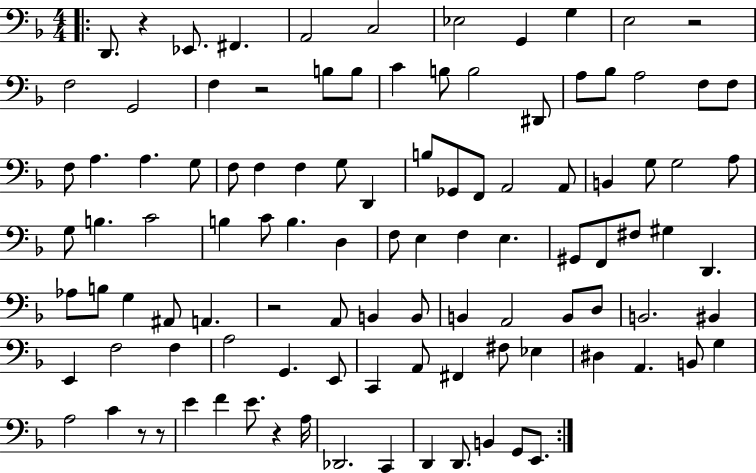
D2/e. R/q Eb2/e. F#2/q. A2/h C3/h Eb3/h G2/q G3/q E3/h R/h F3/h G2/h F3/q R/h B3/e B3/e C4/q B3/e B3/h D#2/e A3/e Bb3/e A3/h F3/e F3/e F3/e A3/q. A3/q. G3/e F3/e F3/q F3/q G3/e D2/q B3/e Gb2/e F2/e A2/h A2/e B2/q G3/e G3/h A3/e G3/e B3/q. C4/h B3/q C4/e B3/q. D3/q F3/e E3/q F3/q E3/q. G#2/e F2/e F#3/e G#3/q D2/q. Ab3/e B3/e G3/q A#2/e A2/q. R/h A2/e B2/q B2/e B2/q A2/h B2/e D3/e B2/h. B#2/q E2/q F3/h F3/q A3/h G2/q. E2/e C2/q A2/e F#2/q F#3/e Eb3/q D#3/q A2/q. B2/e G3/q A3/h C4/q R/e R/e E4/q F4/q E4/e. R/q A3/s Db2/h. C2/q D2/q D2/e. B2/q G2/e E2/e.